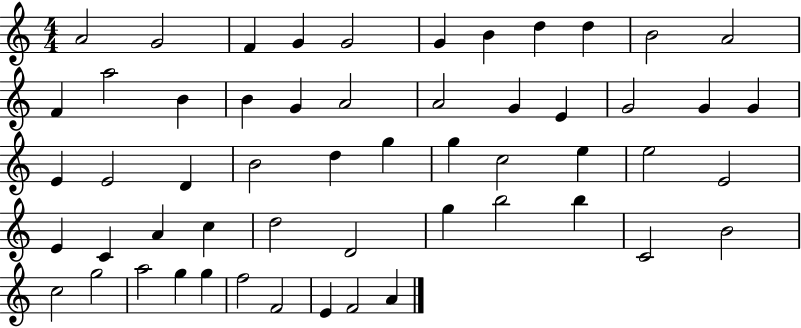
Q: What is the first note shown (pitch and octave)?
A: A4